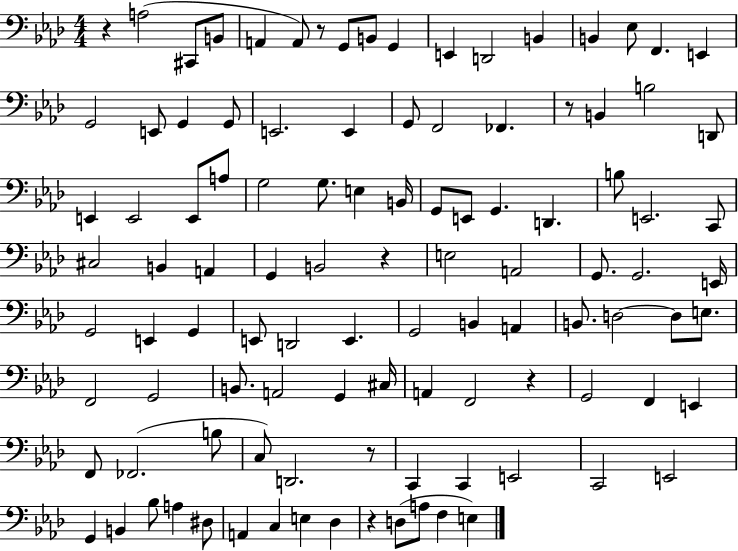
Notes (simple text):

R/q A3/h C#2/e B2/e A2/q A2/e R/e G2/e B2/e G2/q E2/q D2/h B2/q B2/q Eb3/e F2/q. E2/q G2/h E2/e G2/q G2/e E2/h. E2/q G2/e F2/h Fb2/q. R/e B2/q B3/h D2/e E2/q E2/h E2/e A3/e G3/h G3/e. E3/q B2/s G2/e E2/e G2/q. D2/q. B3/e E2/h. C2/e C#3/h B2/q A2/q G2/q B2/h R/q E3/h A2/h G2/e. G2/h. E2/s G2/h E2/q G2/q E2/e D2/h E2/q. G2/h B2/q A2/q B2/e. D3/h D3/e E3/e. F2/h G2/h B2/e. A2/h G2/q C#3/s A2/q F2/h R/q G2/h F2/q E2/q F2/e Fb2/h. B3/e C3/e D2/h. R/e C2/q C2/q E2/h C2/h E2/h G2/q B2/q Bb3/e A3/q D#3/e A2/q C3/q E3/q Db3/q R/q D3/e A3/e F3/q E3/q